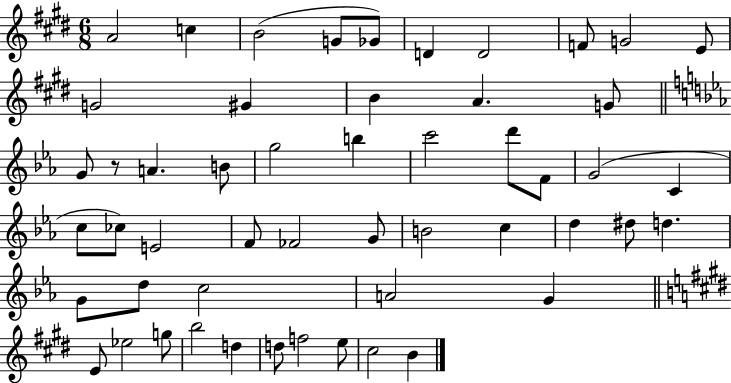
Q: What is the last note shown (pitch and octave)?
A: B4